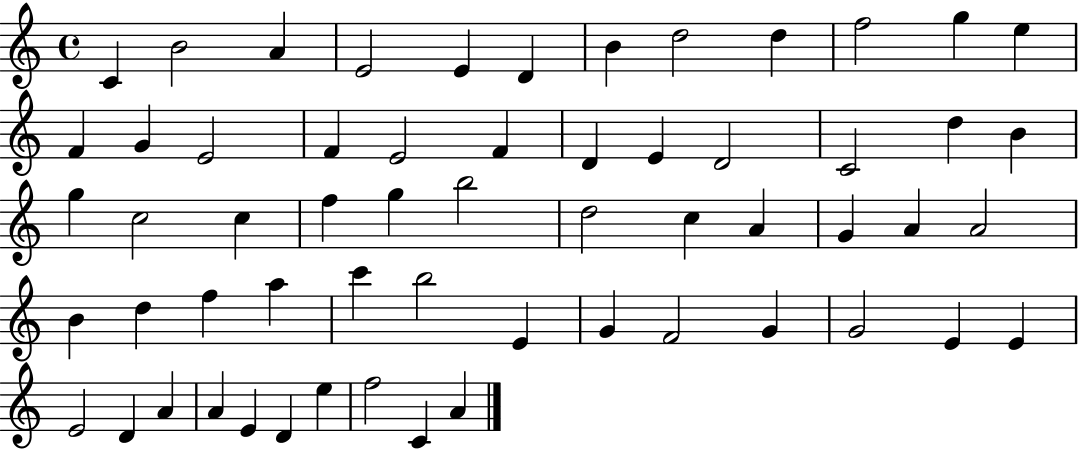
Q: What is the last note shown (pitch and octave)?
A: A4